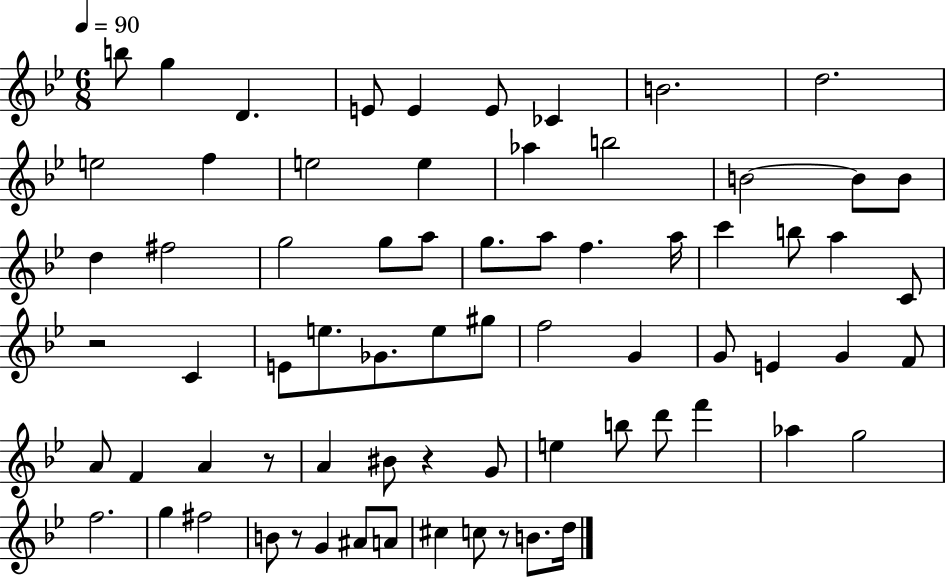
X:1
T:
M:6/8
L:1/8
Q:1/4=90
K:Bb
=b g2 D3 | =E =E2 =E _C2 | =B6 | d6 |
=e4 f2 | =e4 =e2 | _a2 =b4 | =B4- =B =B |
d2 ^f4 | g4 g a | g3/2 a f3 a/2 | c'2 =b a2 C |
z4 C2 | =E =e3/2 _G3/2 =e ^g | f4 G2 | G =E2 G2 F |
A F2 A2 z | A2 ^B z2 G | =e2 =b d' f'2 | _a2 g4 |
f6 | g2 ^f4 | =B z G2 ^A =A | ^c2 =c z =B3/2 d/2 |]